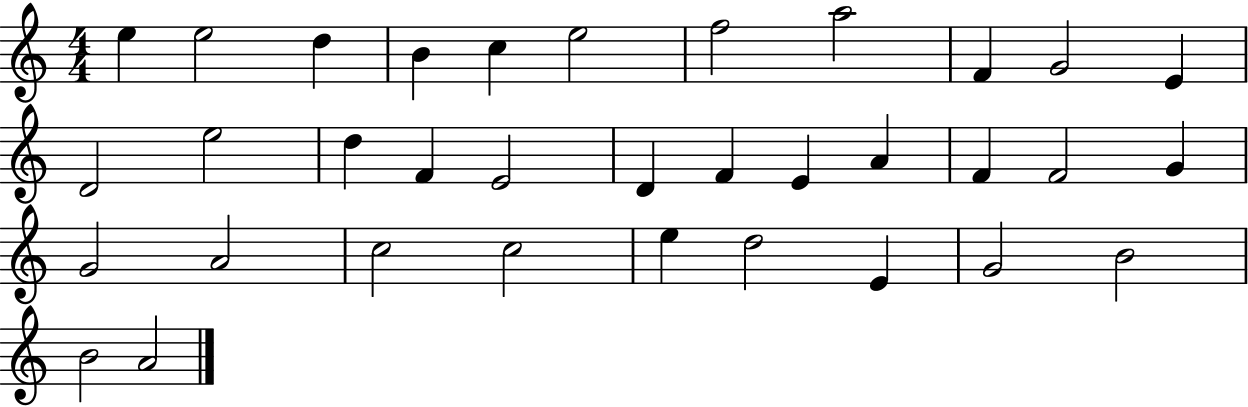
X:1
T:
M:4/4
L:1/8
K:C
e2 e4 d2 | B2 c2 e4 | f4 a4 | F2 G4 E2 |
D4 e4 | d2 F2 E4 | D2 F2 E2 A2 | F2 F4 G2 |
G4 A4 | c4 c4 | e2 d4 E2 | G4 B4 |
B4 A4 |]